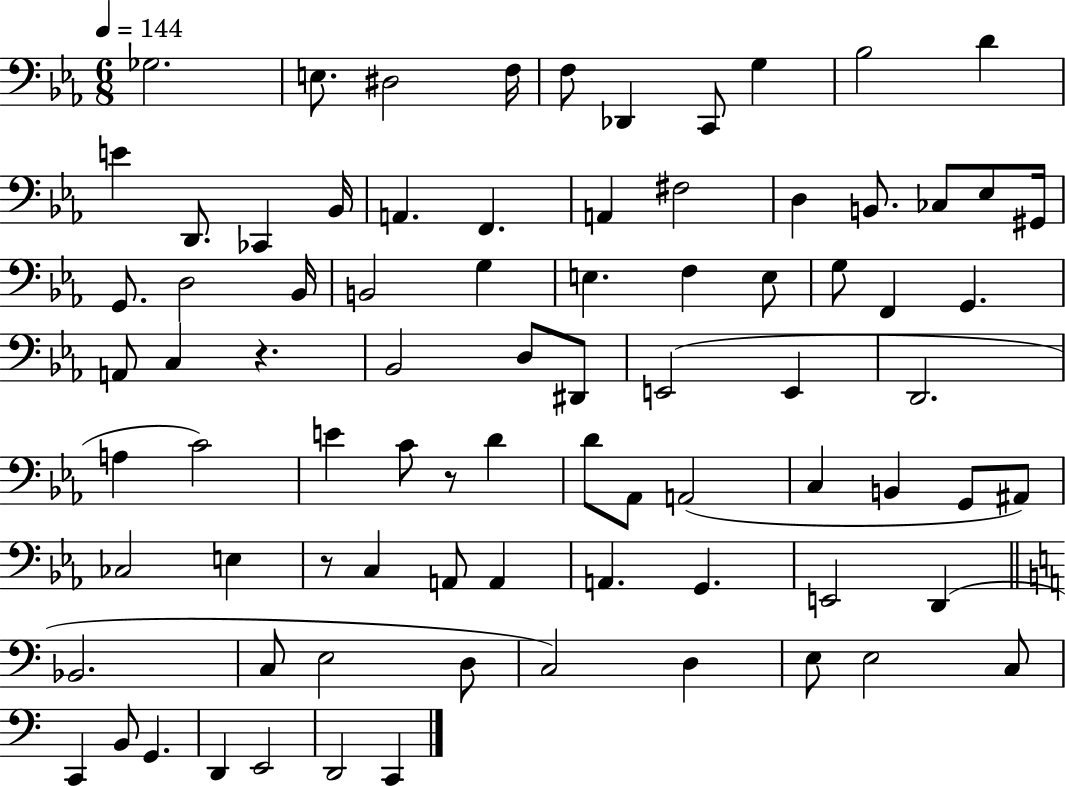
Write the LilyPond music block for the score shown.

{
  \clef bass
  \numericTimeSignature
  \time 6/8
  \key ees \major
  \tempo 4 = 144
  ges2. | e8. dis2 f16 | f8 des,4 c,8 g4 | bes2 d'4 | \break e'4 d,8. ces,4 bes,16 | a,4. f,4. | a,4 fis2 | d4 b,8. ces8 ees8 gis,16 | \break g,8. d2 bes,16 | b,2 g4 | e4. f4 e8 | g8 f,4 g,4. | \break a,8 c4 r4. | bes,2 d8 dis,8 | e,2( e,4 | d,2. | \break a4 c'2) | e'4 c'8 r8 d'4 | d'8 aes,8 a,2( | c4 b,4 g,8 ais,8) | \break ces2 e4 | r8 c4 a,8 a,4 | a,4. g,4. | e,2 d,4( | \break \bar "||" \break \key c \major bes,2. | c8 e2 d8 | c2) d4 | e8 e2 c8 | \break c,4 b,8 g,4. | d,4 e,2 | d,2 c,4 | \bar "|."
}